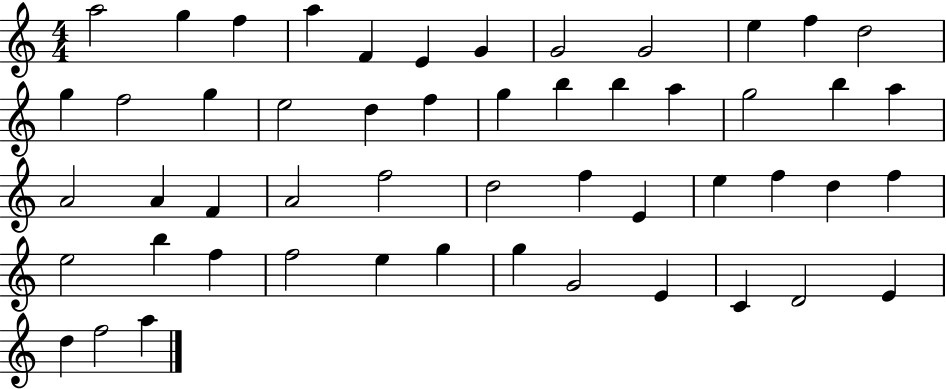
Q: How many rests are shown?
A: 0